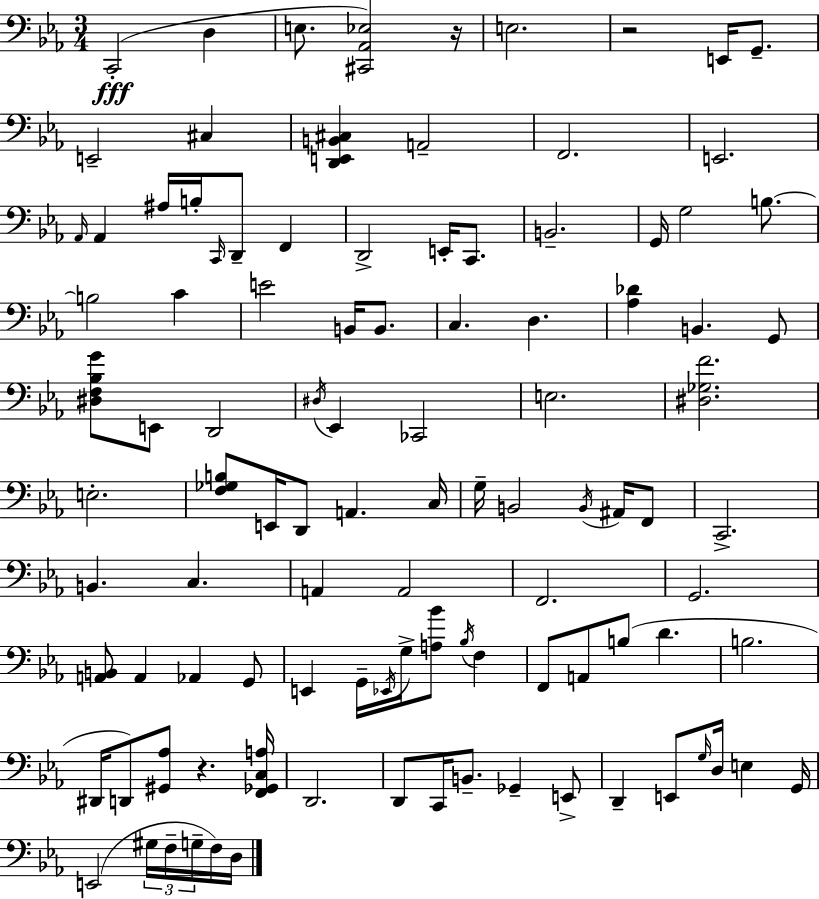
C2/h D3/q E3/e. [C#2,Ab2,Eb3]/h R/s E3/h. R/h E2/s G2/e. E2/h C#3/q [D2,E2,B2,C#3]/q A2/h F2/h. E2/h. {Ab2/s} Ab2/q A#3/s B3/s {C2/s} D2/e F2/q D2/h E2/s C2/e. B2/h. G2/s G3/h B3/e. B3/h C4/q E4/h B2/s B2/e. C3/q. D3/q. [Ab3,Db4]/q B2/q. G2/e [D#3,F3,Bb3,G4]/e E2/e D2/h {D#3/s} Eb2/q Cb2/h E3/h. [D#3,Gb3,F4]/h. E3/h. [F3,Gb3,B3]/e E2/s D2/e A2/q. C3/s G3/s B2/h {B2/s} A#2/s F2/e C2/h. B2/q. C3/q. A2/q A2/h F2/h. G2/h. [A2,B2]/e A2/q Ab2/q G2/e E2/q G2/s {Eb2/s} G3/s [A3,Bb4]/e {Bb3/s} F3/q F2/e A2/e B3/e D4/q. B3/h. D#2/s D2/e [G#2,Ab3]/e R/q. [F2,Gb2,C3,A3]/s D2/h. D2/e C2/s B2/e. Gb2/q E2/e D2/q E2/e {G3/s} D3/s E3/q G2/s E2/h 3(G#3/s F3/s G3/s) F3/s D3/s